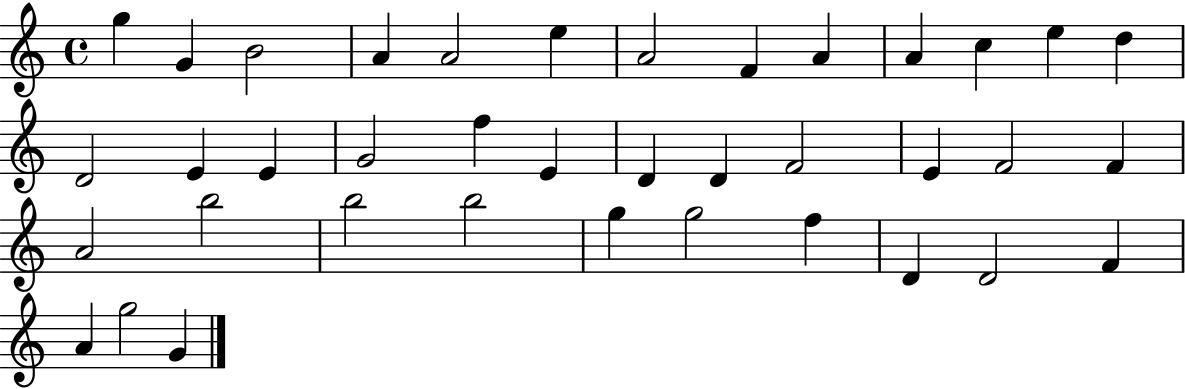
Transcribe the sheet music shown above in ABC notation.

X:1
T:
M:C
L:1/8
K:C
g2 G2 B4 | A2 A4 e2 | A4 F2 A2 | A2 c2 e2 d2 |
D4 E2 E2 | G4 f2 E2 | D2 D2 F4 | E2 F4 F2 |
A4 b4 | b4 b4 | g2 g4 f2 | D2 D4 F2 |
A2 g4 G2 |]